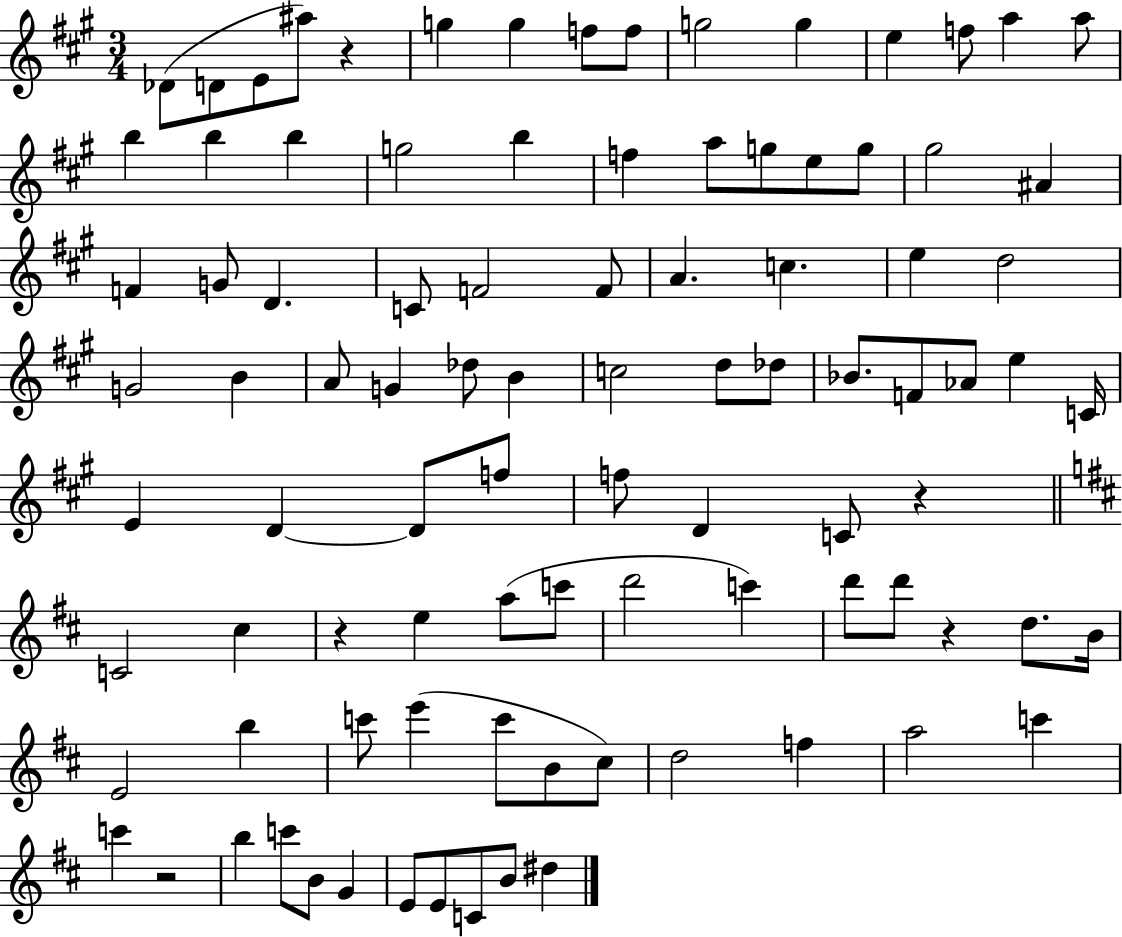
Db4/e D4/e E4/e A#5/e R/q G5/q G5/q F5/e F5/e G5/h G5/q E5/q F5/e A5/q A5/e B5/q B5/q B5/q G5/h B5/q F5/q A5/e G5/e E5/e G5/e G#5/h A#4/q F4/q G4/e D4/q. C4/e F4/h F4/e A4/q. C5/q. E5/q D5/h G4/h B4/q A4/e G4/q Db5/e B4/q C5/h D5/e Db5/e Bb4/e. F4/e Ab4/e E5/q C4/s E4/q D4/q D4/e F5/e F5/e D4/q C4/e R/q C4/h C#5/q R/q E5/q A5/e C6/e D6/h C6/q D6/e D6/e R/q D5/e. B4/s E4/h B5/q C6/e E6/q C6/e B4/e C#5/e D5/h F5/q A5/h C6/q C6/q R/h B5/q C6/e B4/e G4/q E4/e E4/e C4/e B4/e D#5/q